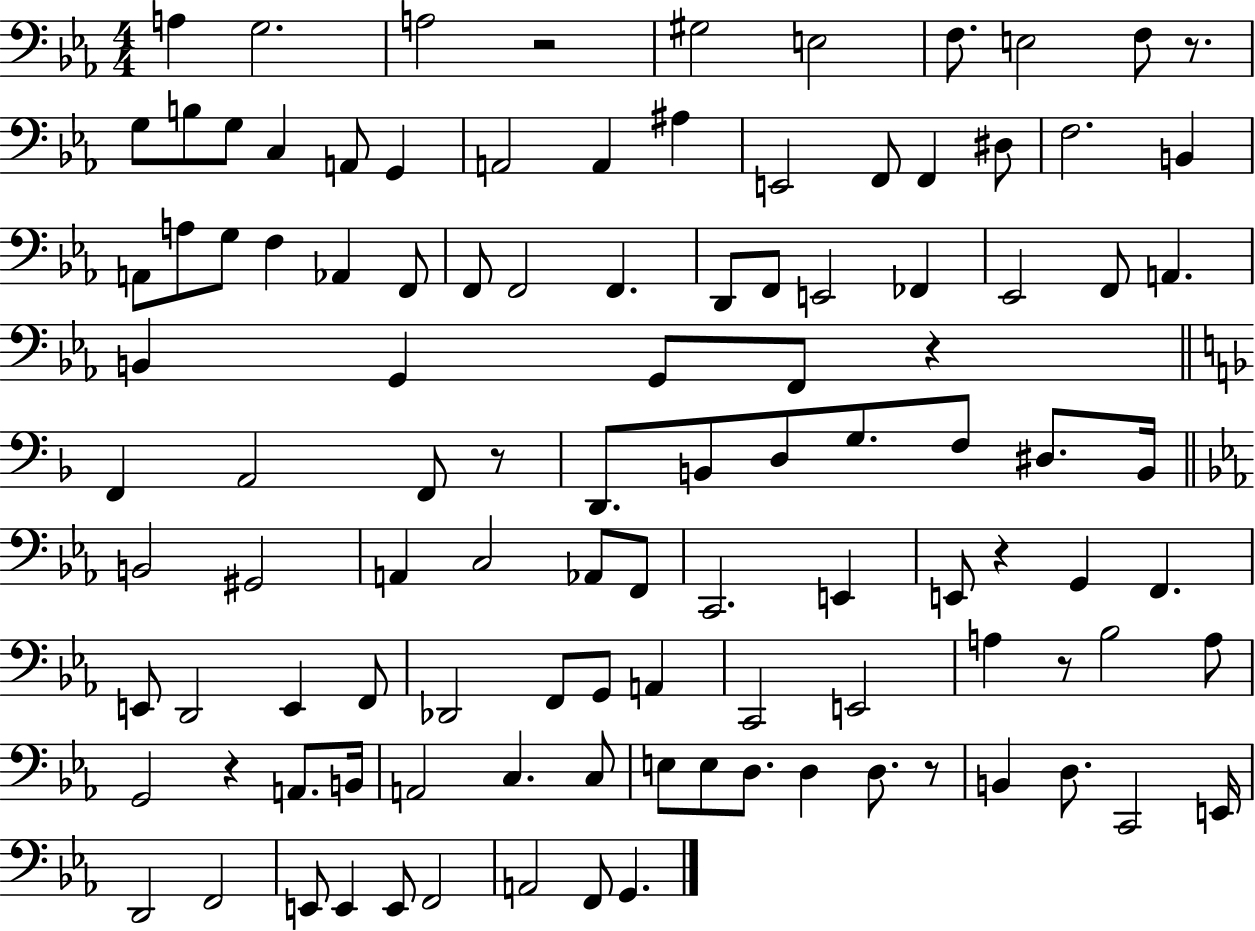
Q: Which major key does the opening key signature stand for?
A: Eb major